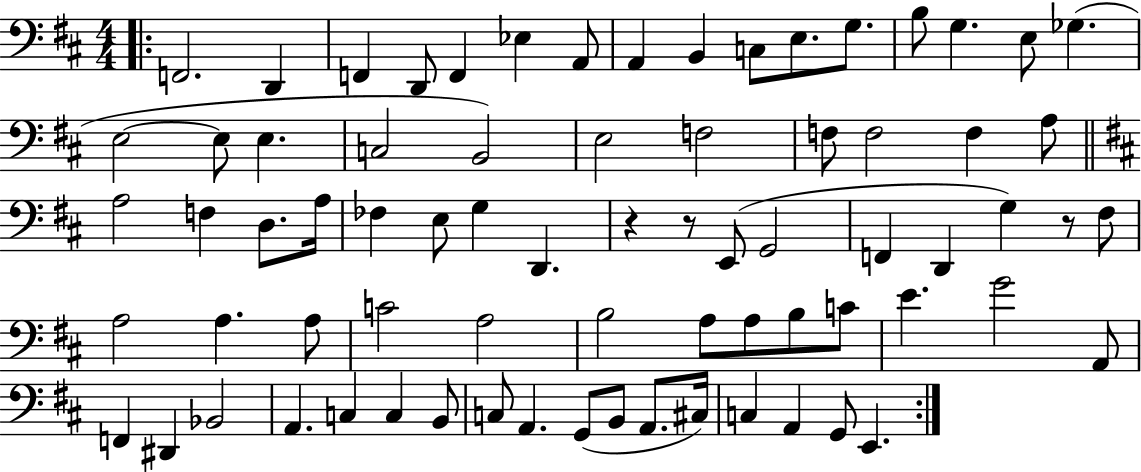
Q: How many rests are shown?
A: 3